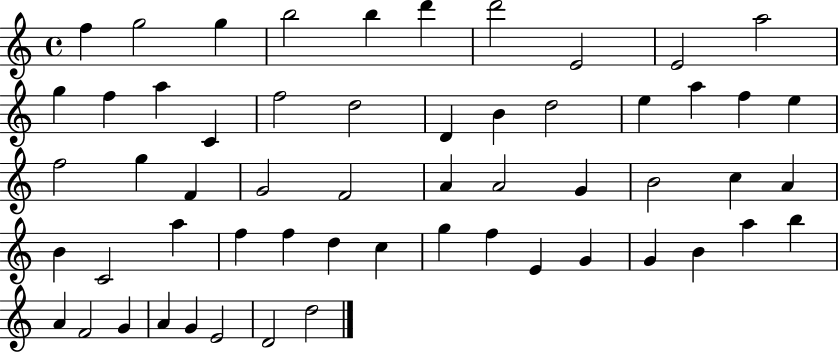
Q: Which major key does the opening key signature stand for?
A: C major